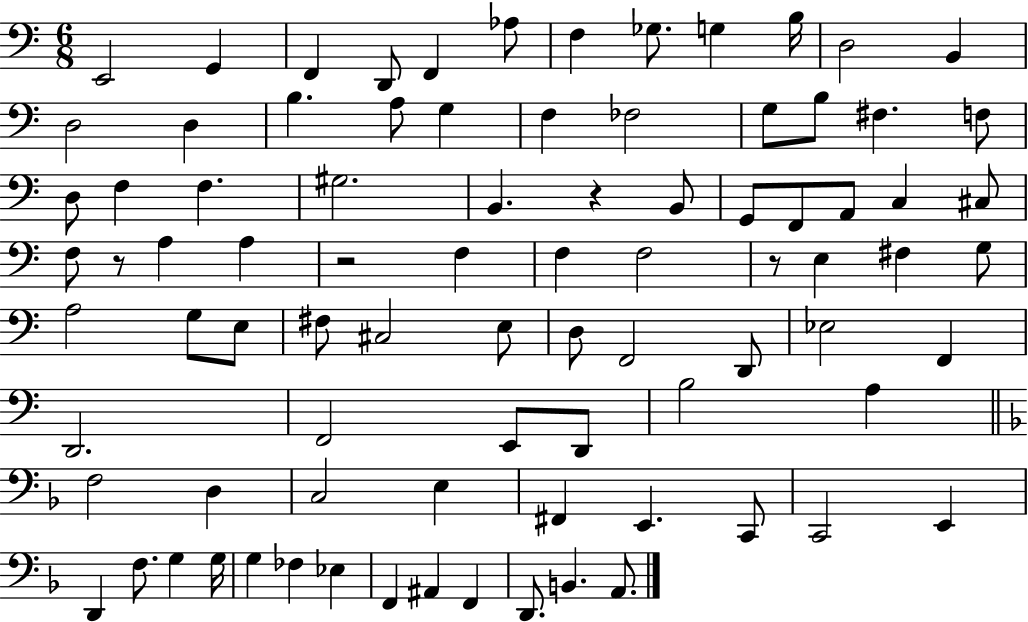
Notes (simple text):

E2/h G2/q F2/q D2/e F2/q Ab3/e F3/q Gb3/e. G3/q B3/s D3/h B2/q D3/h D3/q B3/q. A3/e G3/q F3/q Fb3/h G3/e B3/e F#3/q. F3/e D3/e F3/q F3/q. G#3/h. B2/q. R/q B2/e G2/e F2/e A2/e C3/q C#3/e F3/e R/e A3/q A3/q R/h F3/q F3/q F3/h R/e E3/q F#3/q G3/e A3/h G3/e E3/e F#3/e C#3/h E3/e D3/e F2/h D2/e Eb3/h F2/q D2/h. F2/h E2/e D2/e B3/h A3/q F3/h D3/q C3/h E3/q F#2/q E2/q. C2/e C2/h E2/q D2/q F3/e. G3/q G3/s G3/q Fb3/q Eb3/q F2/q A#2/q F2/q D2/e. B2/q. A2/e.